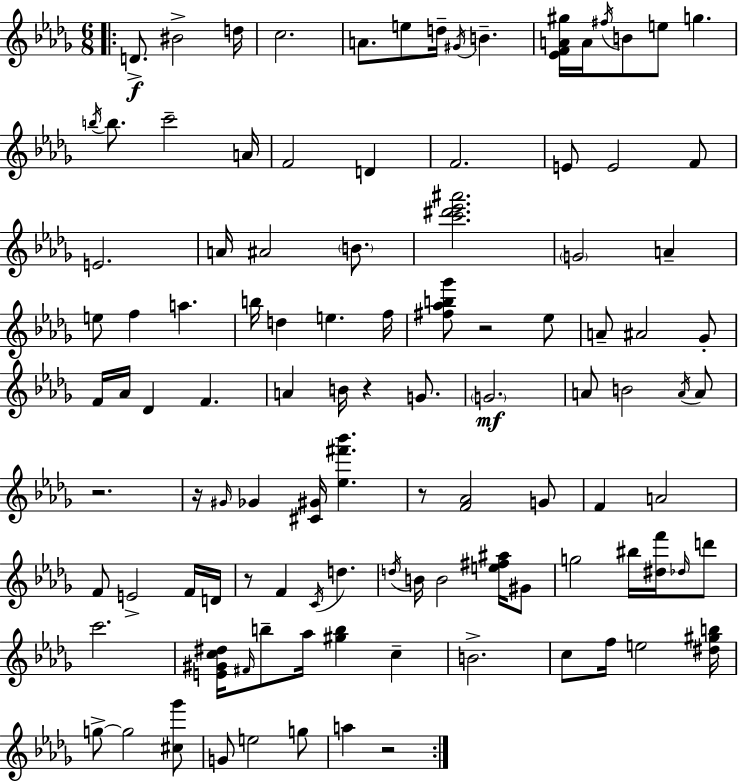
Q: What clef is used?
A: treble